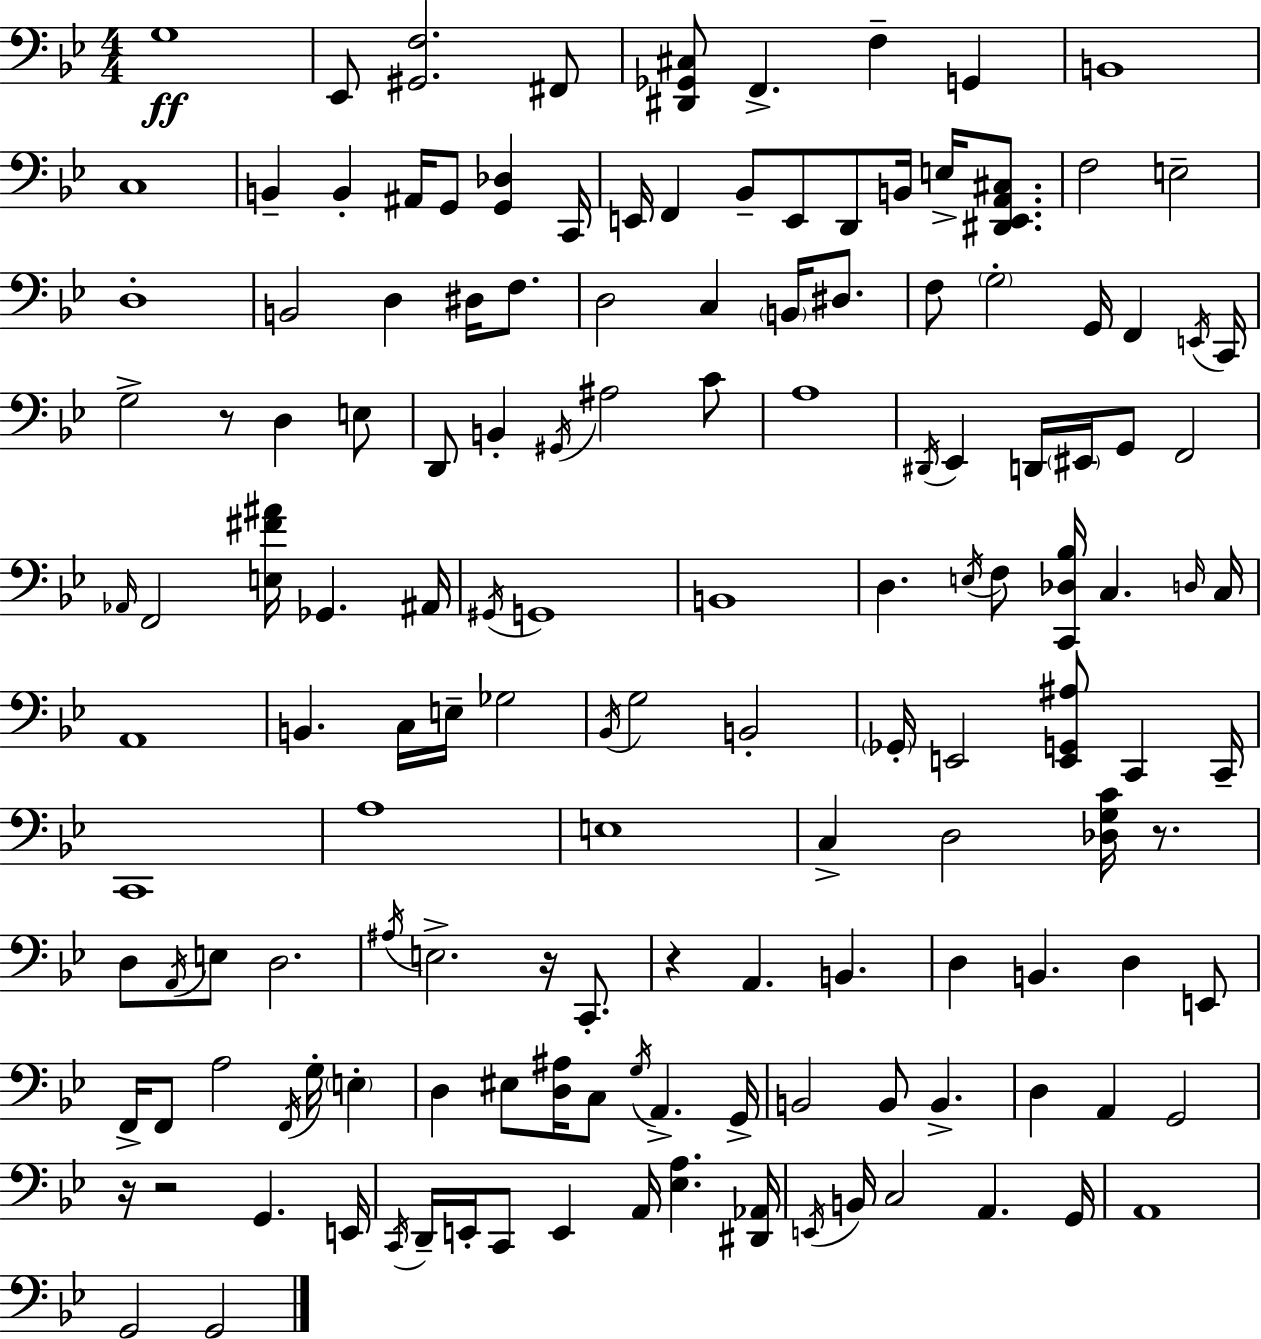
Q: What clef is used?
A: bass